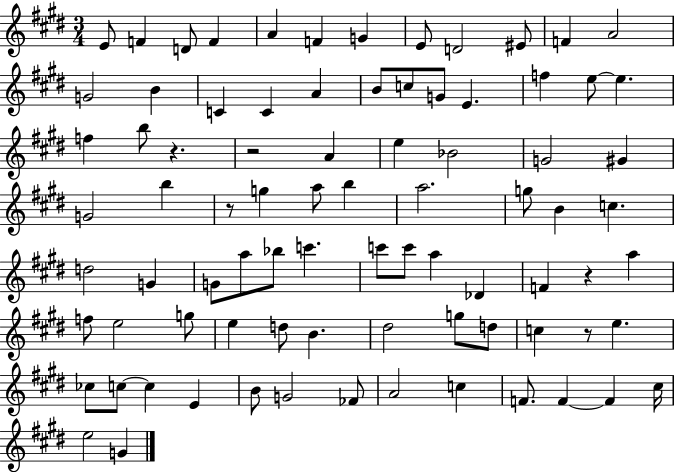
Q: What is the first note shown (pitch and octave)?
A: E4